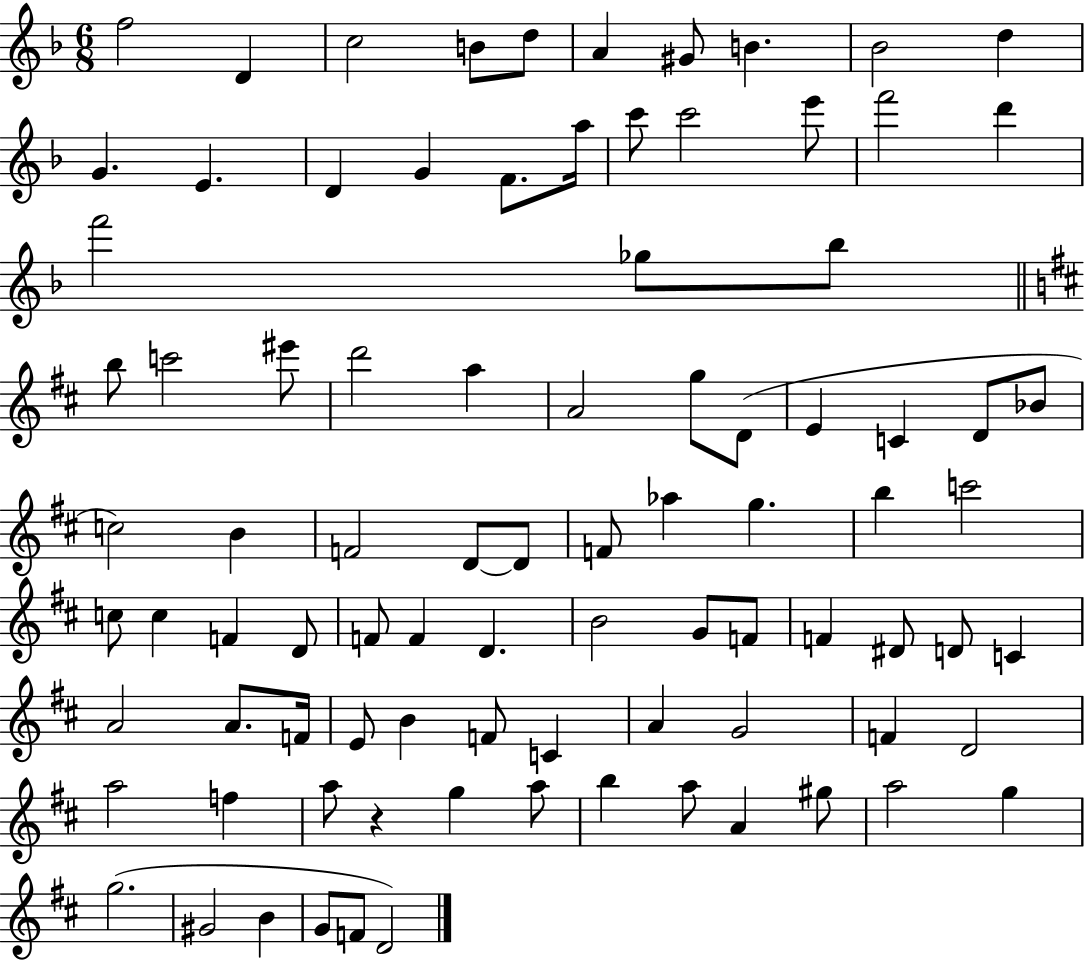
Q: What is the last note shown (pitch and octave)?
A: D4